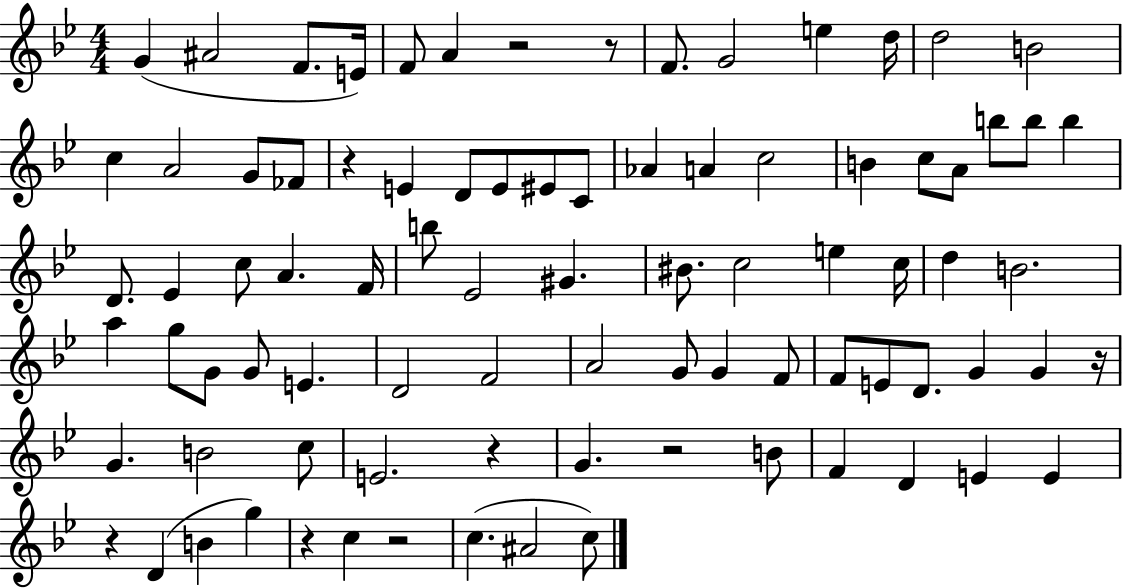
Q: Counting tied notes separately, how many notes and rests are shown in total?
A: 86